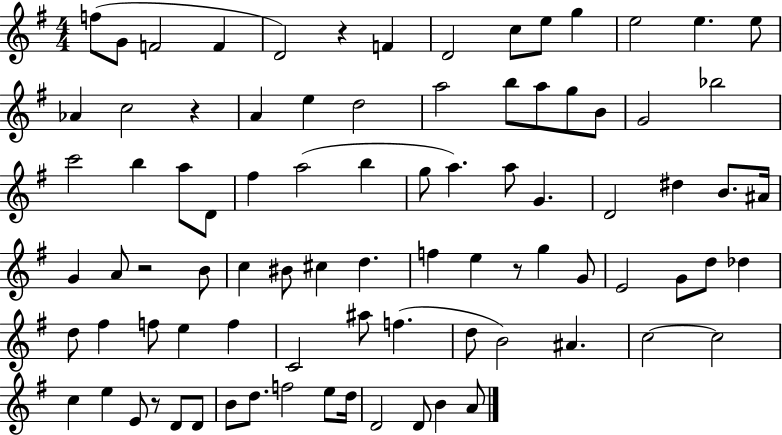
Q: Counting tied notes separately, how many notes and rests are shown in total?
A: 87